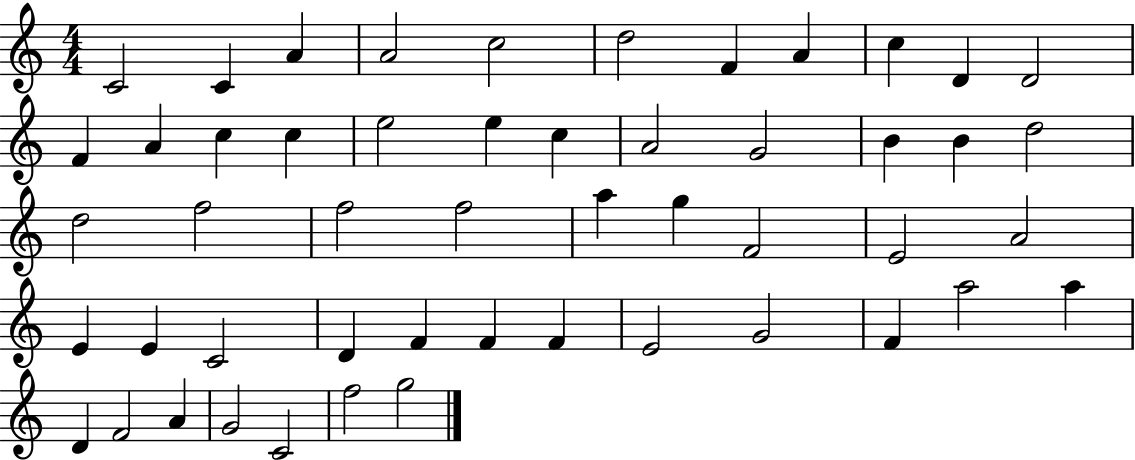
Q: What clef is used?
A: treble